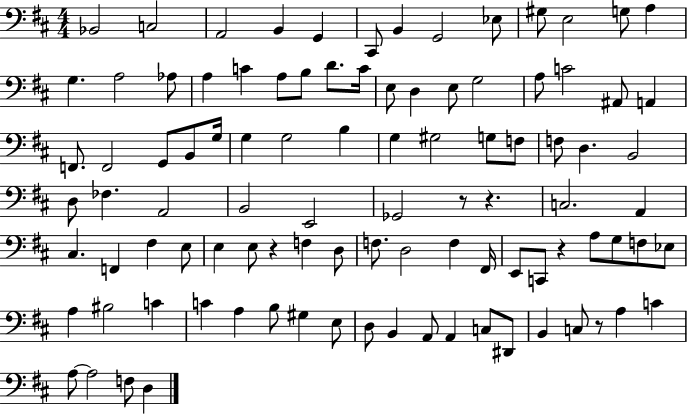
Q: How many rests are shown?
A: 5